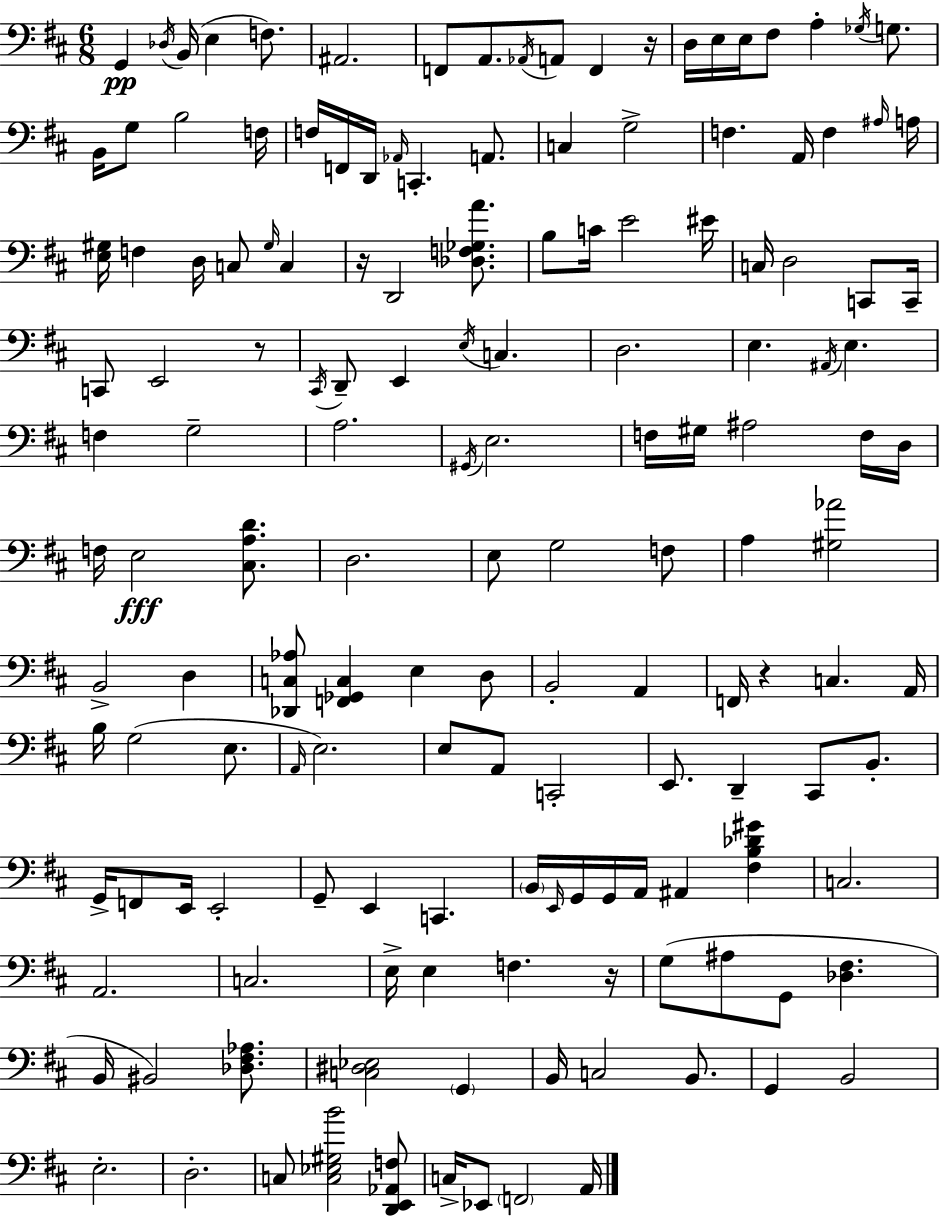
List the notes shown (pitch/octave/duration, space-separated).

G2/q {Db3/s} B2/s E3/q F3/e. A#2/h. F2/e A2/e. {Ab2/s} A2/e F2/q R/s D3/s E3/s E3/s F#3/e A3/q {Gb3/s} G3/e. B2/s G3/e B3/h F3/s F3/s F2/s D2/s {Ab2/s} C2/q. A2/e. C3/q G3/h F3/q. A2/s F3/q {A#3/s} A3/s [E3,G#3]/s F3/q D3/s C3/e {G#3/s} C3/q R/s D2/h [Db3,F3,Gb3,A4]/e. B3/e C4/s E4/h E#4/s C3/s D3/h C2/e C2/s C2/e E2/h R/e {C#2/s} D2/e E2/q {E3/s} C3/q. D3/h. E3/q. {A#2/s} E3/q. F3/q G3/h A3/h. {G#2/s} E3/h. F3/s G#3/s A#3/h F3/s D3/s F3/s E3/h [C#3,A3,D4]/e. D3/h. E3/e G3/h F3/e A3/q [G#3,Ab4]/h B2/h D3/q [Db2,C3,Ab3]/e [F2,Gb2,C3]/q E3/q D3/e B2/h A2/q F2/s R/q C3/q. A2/s B3/s G3/h E3/e. {A2/s} E3/h. E3/e A2/e C2/h E2/e. D2/q C#2/e B2/e. G2/s F2/e E2/s E2/h G2/e E2/q C2/q. B2/s {E2/s} G2/s G2/s A2/s A#2/q [F#3,B3,Db4,G#4]/q C3/h. A2/h. C3/h. E3/s E3/q F3/q. R/s G3/e A#3/e G2/e [Db3,F#3]/q. B2/s B#2/h [Db3,F#3,Ab3]/e. [C3,D#3,Eb3]/h G2/q B2/s C3/h B2/e. G2/q B2/h E3/h. D3/h. C3/e [C3,Eb3,G#3,B4]/h [D2,E2,Ab2,F3]/e C3/s Eb2/e F2/h A2/s